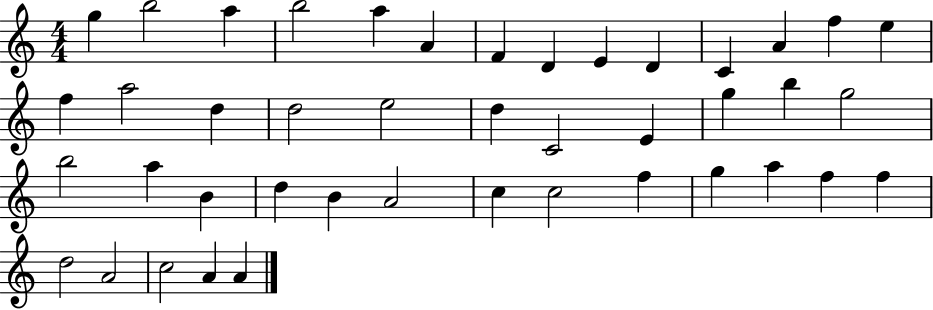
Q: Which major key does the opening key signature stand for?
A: C major